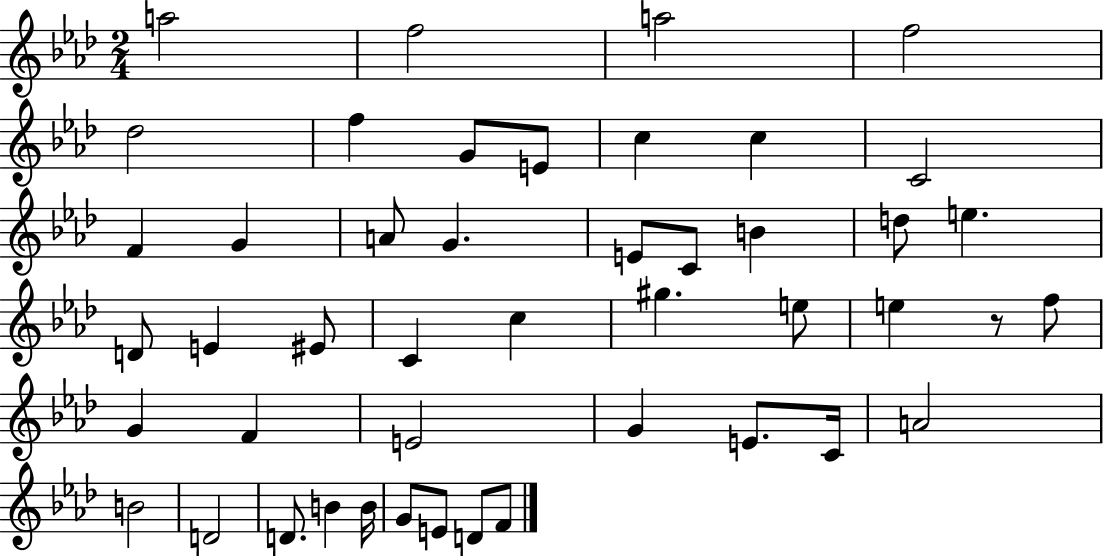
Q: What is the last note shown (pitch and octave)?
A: F4